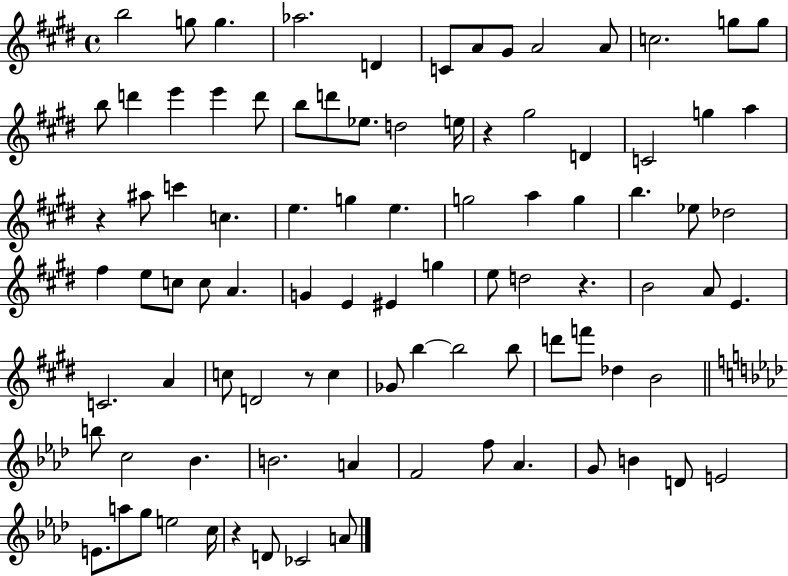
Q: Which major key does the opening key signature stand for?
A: E major